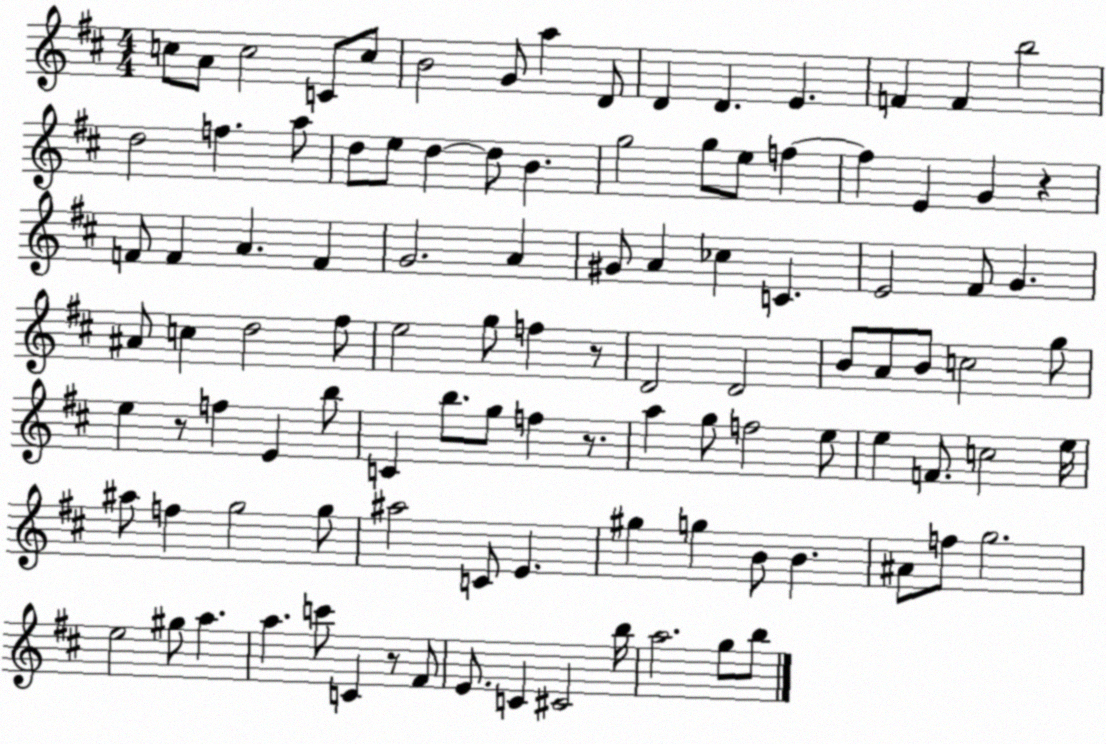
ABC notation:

X:1
T:
M:4/4
L:1/8
K:D
=c A =c4 =C =c | B4 G a2 D | D2 D3 E3 | =F2 =F2 b4 |
d4 =f3 a | d e d2- d B3 | g4 g e =f2- | =f2 E2 G2 z2 |
=F =F2 A3 =F2 | G6 A2 | ^G A2 _c2 =C3 | E4 F G3 |
^A =c2 d4 f | e4 g =f2 z | D4 D4 | B A B =c4 g |
e2 z =f2 E2 b | =C2 b3/2 g =f2 z3/2 | a2 g =f4 e | e2 =F3/2 =c4 e/2 |
^a =f2 g4 g | ^a4 =C E3 | ^g2 =g2 B B3 | ^A =f g6 |
e4 ^g a3 | a3 =c' =C2 z F | E3/2 =C2 ^C4 b/2 | a6 g b |]